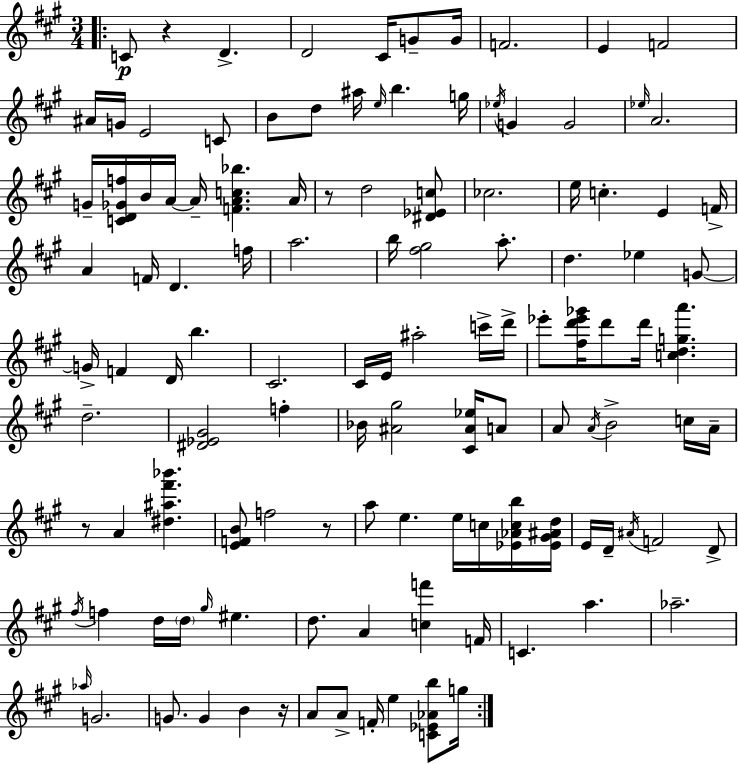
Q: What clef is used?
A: treble